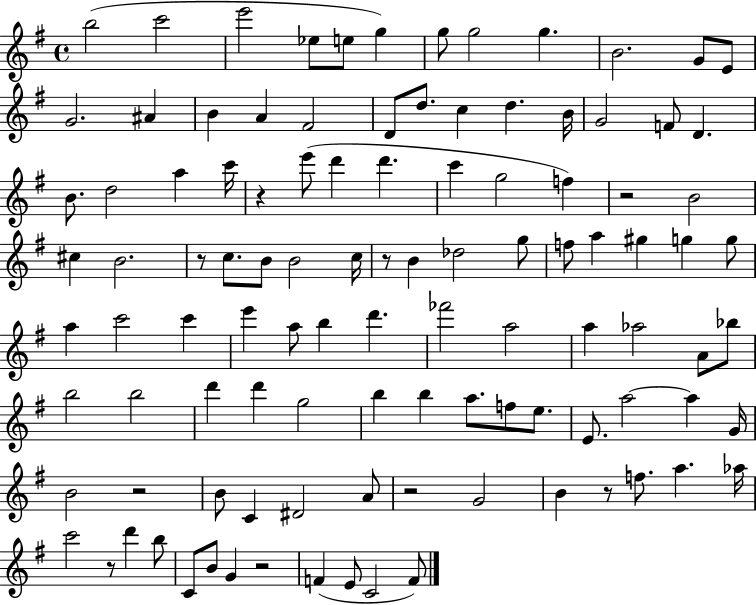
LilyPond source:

{
  \clef treble
  \time 4/4
  \defaultTimeSignature
  \key g \major
  b''2( c'''2 | e'''2 ees''8 e''8 g''4) | g''8 g''2 g''4. | b'2. g'8 e'8 | \break g'2. ais'4 | b'4 a'4 fis'2 | d'8 d''8. c''4 d''4. b'16 | g'2 f'8 d'4. | \break b'8. d''2 a''4 c'''16 | r4 e'''8( d'''4 d'''4. | c'''4 g''2 f''4) | r2 b'2 | \break cis''4 b'2. | r8 c''8. b'8 b'2 c''16 | r8 b'4 des''2 g''8 | f''8 a''4 gis''4 g''4 g''8 | \break a''4 c'''2 c'''4 | e'''4 a''8 b''4 d'''4. | fes'''2 a''2 | a''4 aes''2 a'8 bes''8 | \break b''2 b''2 | d'''4 d'''4 g''2 | b''4 b''4 a''8. f''8 e''8. | e'8. a''2~ a''4 g'16 | \break b'2 r2 | b'8 c'4 dis'2 a'8 | r2 g'2 | b'4 r8 f''8. a''4. aes''16 | \break c'''2 r8 d'''4 b''8 | c'8 b'8 g'4 r2 | f'4( e'8 c'2 f'8) | \bar "|."
}